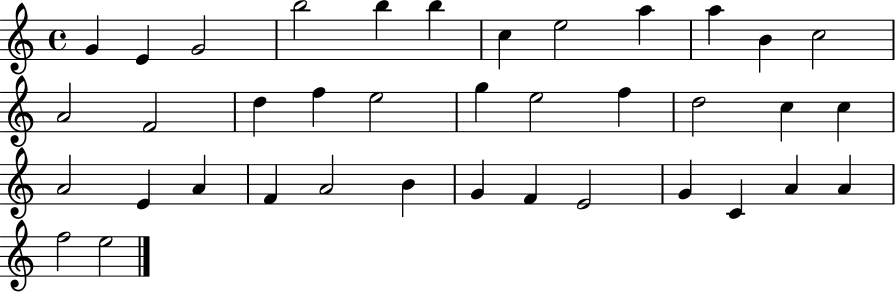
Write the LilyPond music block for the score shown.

{
  \clef treble
  \time 4/4
  \defaultTimeSignature
  \key c \major
  g'4 e'4 g'2 | b''2 b''4 b''4 | c''4 e''2 a''4 | a''4 b'4 c''2 | \break a'2 f'2 | d''4 f''4 e''2 | g''4 e''2 f''4 | d''2 c''4 c''4 | \break a'2 e'4 a'4 | f'4 a'2 b'4 | g'4 f'4 e'2 | g'4 c'4 a'4 a'4 | \break f''2 e''2 | \bar "|."
}